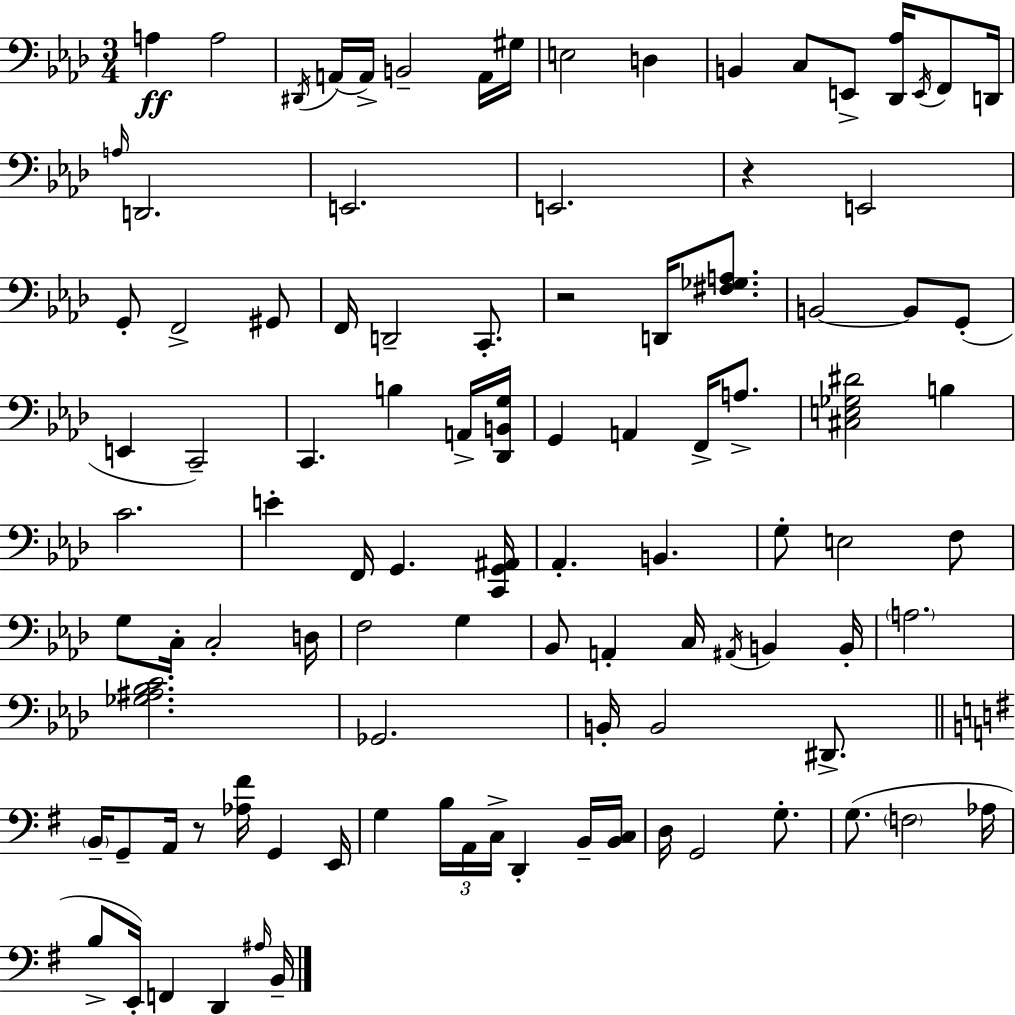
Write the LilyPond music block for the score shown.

{
  \clef bass
  \numericTimeSignature
  \time 3/4
  \key aes \major
  a4\ff a2 | \acciaccatura { dis,16 }( a,16 a,16->) b,2-- a,16 gis16 | e2 d4 | b,4 c8 e,8-> <des, aes>16 \acciaccatura { e,16 } f,8 d,16 | \break \grace { a16 } d,2. | e,2. | e,2. | r4 e,2 | \break g,8-. f,2-> gis,8 | f,16 d,2-- c,8.-. | r2 d,16 <fis ges a>8. | b,2~ b,8 g,8-.( | \break e,4 c,2--) | c,4. b4 a,16-> <des, b, g>16 | g,4 a,4 f,16-> a8.-> | <cis e ges dis'>2 b4 | \break c'2. | e'4-. f,16 g,4. <c, g, ais,>16 | aes,4.-. b,4. | g8-. e2 f8 | \break g8 c16-. c2-. d16 | f2 g4 | bes,8 a,4-. c16 \acciaccatura { ais,16 } b,4 b,16-. | \parenthesize a2. | \break <ges ais bes c'>2. | ges,2. | b,16-. b,2 dis,8.-> | \bar "||" \break \key g \major \parenthesize b,16-- g,8-- a,16 r8 <aes fis'>16 g,4 e,16 | g4 \tuplet 3/2 { b16 a,16 c16-> } d,4-. b,16-- <b, c>16 | d16 g,2 g8.-. | g8.( \parenthesize f2 aes16 | \break b8-> e,16-.) f,4 d,4 \grace { ais16 } b,16-- | \bar "|."
}